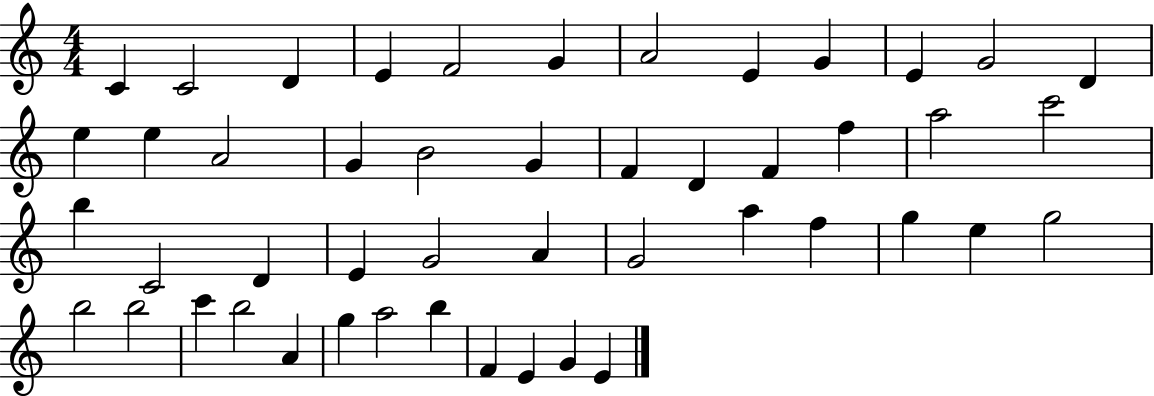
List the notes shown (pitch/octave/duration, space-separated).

C4/q C4/h D4/q E4/q F4/h G4/q A4/h E4/q G4/q E4/q G4/h D4/q E5/q E5/q A4/h G4/q B4/h G4/q F4/q D4/q F4/q F5/q A5/h C6/h B5/q C4/h D4/q E4/q G4/h A4/q G4/h A5/q F5/q G5/q E5/q G5/h B5/h B5/h C6/q B5/h A4/q G5/q A5/h B5/q F4/q E4/q G4/q E4/q